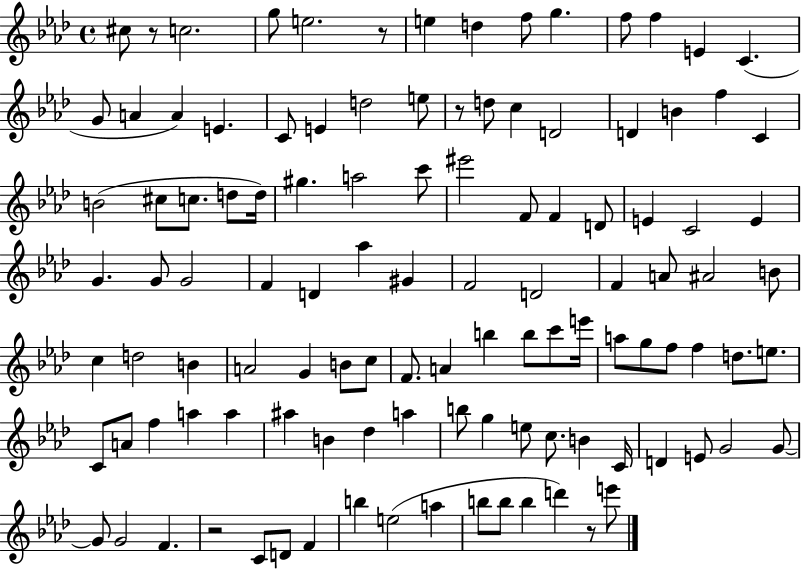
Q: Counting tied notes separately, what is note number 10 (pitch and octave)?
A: F5